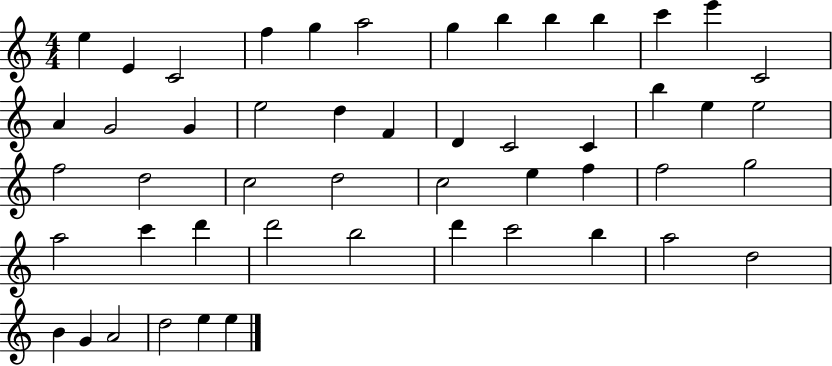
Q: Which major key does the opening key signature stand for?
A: C major